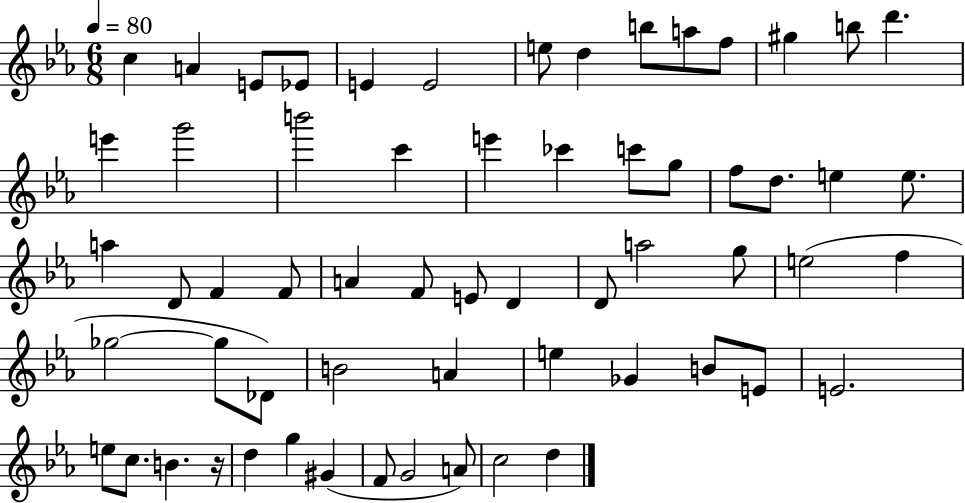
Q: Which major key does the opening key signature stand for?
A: Eb major